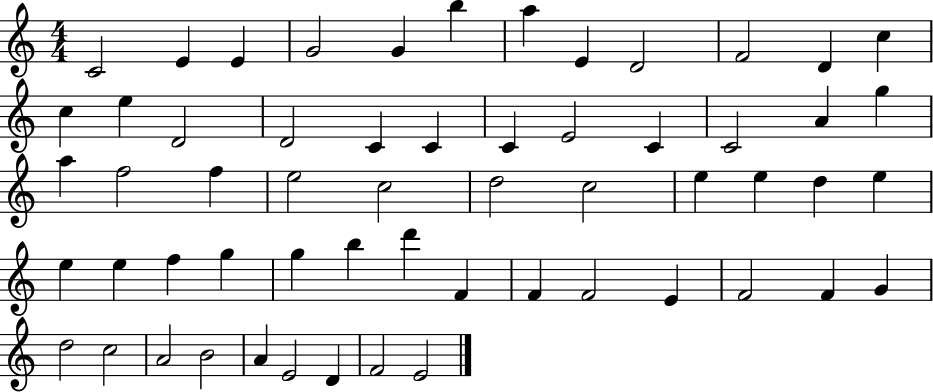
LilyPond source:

{
  \clef treble
  \numericTimeSignature
  \time 4/4
  \key c \major
  c'2 e'4 e'4 | g'2 g'4 b''4 | a''4 e'4 d'2 | f'2 d'4 c''4 | \break c''4 e''4 d'2 | d'2 c'4 c'4 | c'4 e'2 c'4 | c'2 a'4 g''4 | \break a''4 f''2 f''4 | e''2 c''2 | d''2 c''2 | e''4 e''4 d''4 e''4 | \break e''4 e''4 f''4 g''4 | g''4 b''4 d'''4 f'4 | f'4 f'2 e'4 | f'2 f'4 g'4 | \break d''2 c''2 | a'2 b'2 | a'4 e'2 d'4 | f'2 e'2 | \break \bar "|."
}